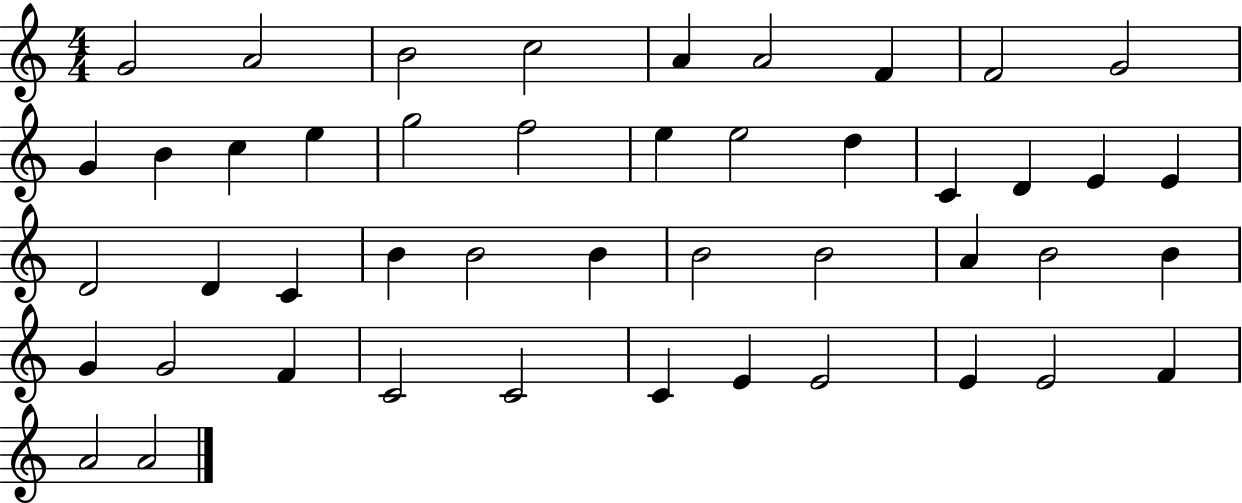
X:1
T:
M:4/4
L:1/8
K:C
G4 A4 | B4 c4 | A2 A4 F2 | F4 G4 |
G2 B2 c2 e2 | g4 f4 | e2 e4 d2 | C2 D2 E2 E2 |
D4 D2 C2 | B2 B4 B2 | B4 B4 | A2 B4 B2 |
G2 G4 F2 | C4 C4 | C2 E2 E4 | E2 E4 F2 |
A4 A4 |]